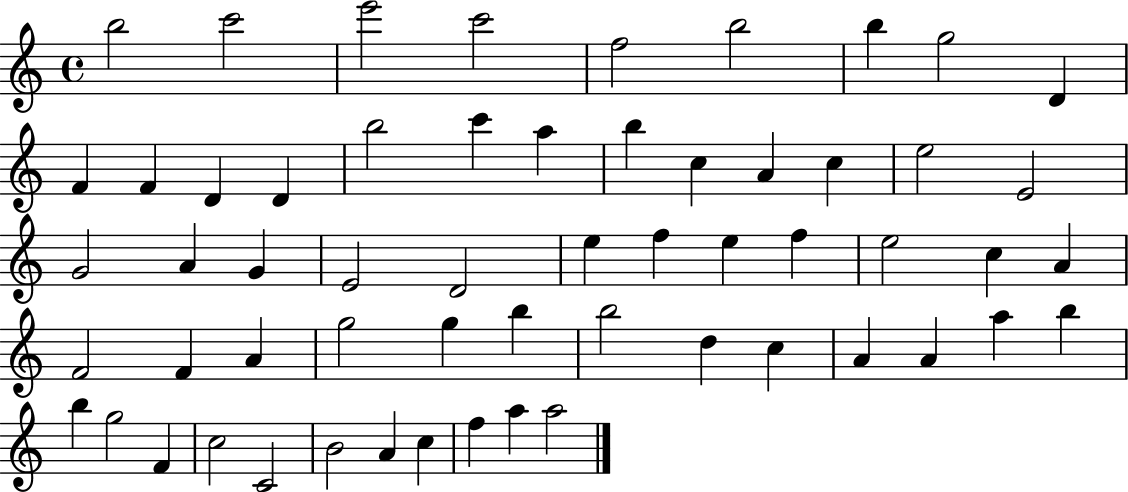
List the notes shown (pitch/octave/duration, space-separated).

B5/h C6/h E6/h C6/h F5/h B5/h B5/q G5/h D4/q F4/q F4/q D4/q D4/q B5/h C6/q A5/q B5/q C5/q A4/q C5/q E5/h E4/h G4/h A4/q G4/q E4/h D4/h E5/q F5/q E5/q F5/q E5/h C5/q A4/q F4/h F4/q A4/q G5/h G5/q B5/q B5/h D5/q C5/q A4/q A4/q A5/q B5/q B5/q G5/h F4/q C5/h C4/h B4/h A4/q C5/q F5/q A5/q A5/h